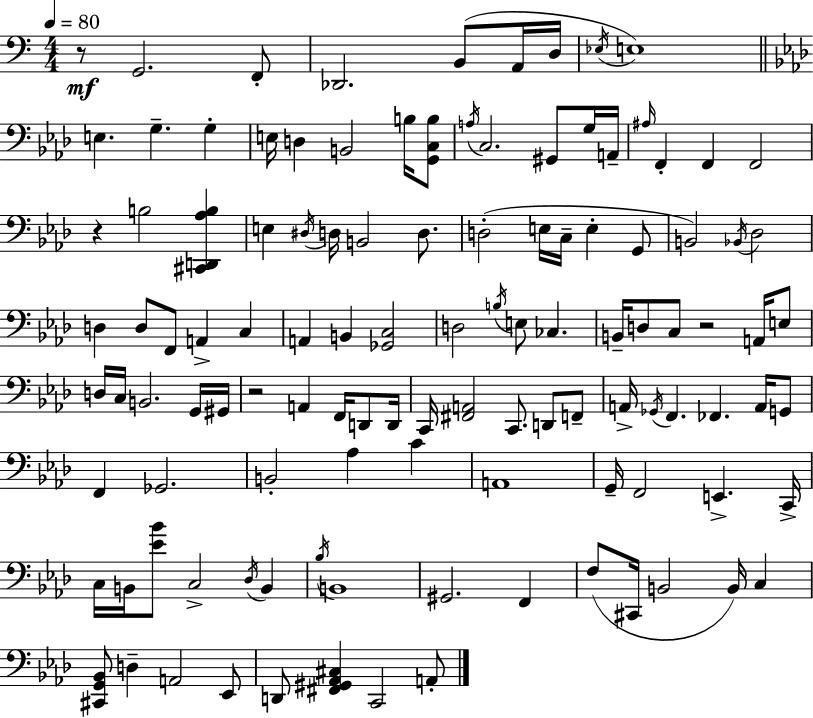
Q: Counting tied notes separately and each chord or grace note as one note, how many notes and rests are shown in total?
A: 114